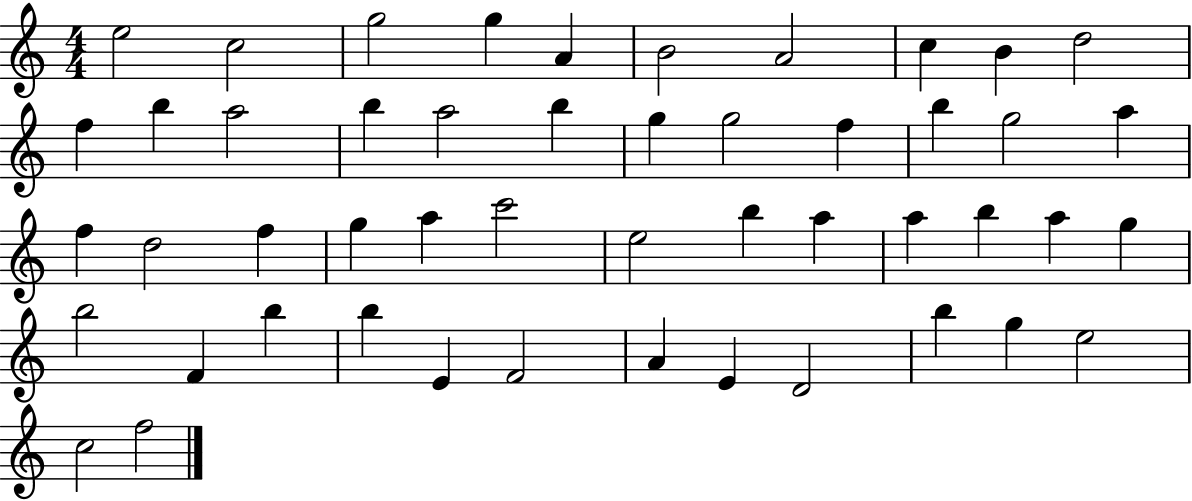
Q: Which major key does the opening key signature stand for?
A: C major